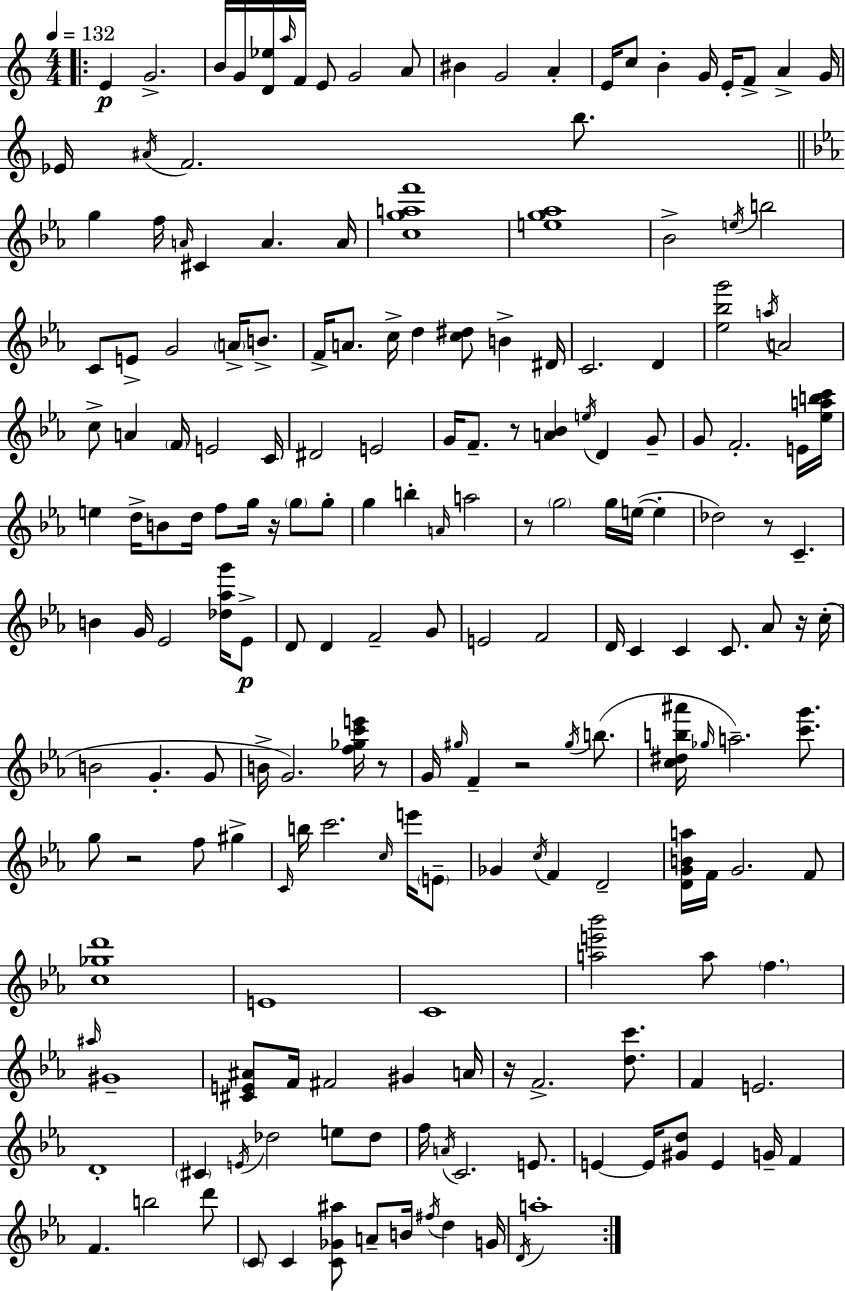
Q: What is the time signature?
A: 4/4